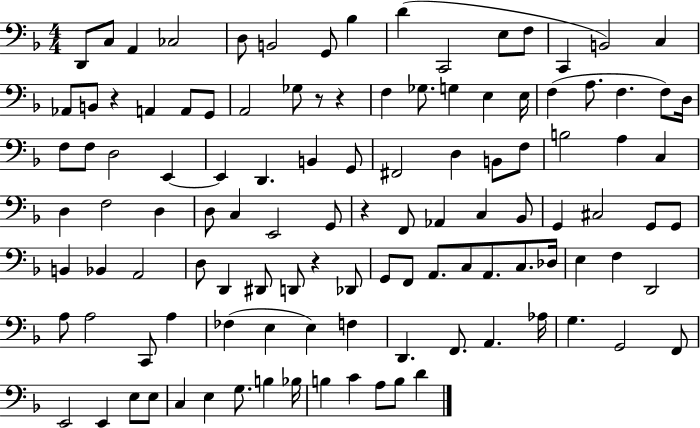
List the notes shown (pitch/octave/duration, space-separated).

D2/e C3/e A2/q Cb3/h D3/e B2/h G2/e Bb3/q D4/q C2/h E3/e F3/e C2/q B2/h C3/q Ab2/e B2/e R/q A2/q A2/e G2/e A2/h Gb3/e R/e R/q F3/q Gb3/e. G3/q E3/q E3/s F3/q A3/e. F3/q. F3/e D3/s F3/e F3/e D3/h E2/q E2/q D2/q. B2/q G2/e F#2/h D3/q B2/e F3/e B3/h A3/q C3/q D3/q F3/h D3/q D3/e C3/q E2/h G2/e R/q F2/e Ab2/q C3/q Bb2/e G2/q C#3/h G2/e G2/e B2/q Bb2/q A2/h D3/e D2/q D#2/e D2/e R/q Db2/e G2/e F2/e A2/e. C3/e A2/e. C3/e. Db3/s E3/q F3/q D2/h A3/e A3/h C2/e A3/q Fb3/q E3/q E3/q F3/q D2/q. F2/e. A2/q. Ab3/s G3/q. G2/h F2/e E2/h E2/q E3/e E3/e C3/q E3/q G3/e. B3/q Bb3/s B3/q C4/q A3/e B3/e D4/q